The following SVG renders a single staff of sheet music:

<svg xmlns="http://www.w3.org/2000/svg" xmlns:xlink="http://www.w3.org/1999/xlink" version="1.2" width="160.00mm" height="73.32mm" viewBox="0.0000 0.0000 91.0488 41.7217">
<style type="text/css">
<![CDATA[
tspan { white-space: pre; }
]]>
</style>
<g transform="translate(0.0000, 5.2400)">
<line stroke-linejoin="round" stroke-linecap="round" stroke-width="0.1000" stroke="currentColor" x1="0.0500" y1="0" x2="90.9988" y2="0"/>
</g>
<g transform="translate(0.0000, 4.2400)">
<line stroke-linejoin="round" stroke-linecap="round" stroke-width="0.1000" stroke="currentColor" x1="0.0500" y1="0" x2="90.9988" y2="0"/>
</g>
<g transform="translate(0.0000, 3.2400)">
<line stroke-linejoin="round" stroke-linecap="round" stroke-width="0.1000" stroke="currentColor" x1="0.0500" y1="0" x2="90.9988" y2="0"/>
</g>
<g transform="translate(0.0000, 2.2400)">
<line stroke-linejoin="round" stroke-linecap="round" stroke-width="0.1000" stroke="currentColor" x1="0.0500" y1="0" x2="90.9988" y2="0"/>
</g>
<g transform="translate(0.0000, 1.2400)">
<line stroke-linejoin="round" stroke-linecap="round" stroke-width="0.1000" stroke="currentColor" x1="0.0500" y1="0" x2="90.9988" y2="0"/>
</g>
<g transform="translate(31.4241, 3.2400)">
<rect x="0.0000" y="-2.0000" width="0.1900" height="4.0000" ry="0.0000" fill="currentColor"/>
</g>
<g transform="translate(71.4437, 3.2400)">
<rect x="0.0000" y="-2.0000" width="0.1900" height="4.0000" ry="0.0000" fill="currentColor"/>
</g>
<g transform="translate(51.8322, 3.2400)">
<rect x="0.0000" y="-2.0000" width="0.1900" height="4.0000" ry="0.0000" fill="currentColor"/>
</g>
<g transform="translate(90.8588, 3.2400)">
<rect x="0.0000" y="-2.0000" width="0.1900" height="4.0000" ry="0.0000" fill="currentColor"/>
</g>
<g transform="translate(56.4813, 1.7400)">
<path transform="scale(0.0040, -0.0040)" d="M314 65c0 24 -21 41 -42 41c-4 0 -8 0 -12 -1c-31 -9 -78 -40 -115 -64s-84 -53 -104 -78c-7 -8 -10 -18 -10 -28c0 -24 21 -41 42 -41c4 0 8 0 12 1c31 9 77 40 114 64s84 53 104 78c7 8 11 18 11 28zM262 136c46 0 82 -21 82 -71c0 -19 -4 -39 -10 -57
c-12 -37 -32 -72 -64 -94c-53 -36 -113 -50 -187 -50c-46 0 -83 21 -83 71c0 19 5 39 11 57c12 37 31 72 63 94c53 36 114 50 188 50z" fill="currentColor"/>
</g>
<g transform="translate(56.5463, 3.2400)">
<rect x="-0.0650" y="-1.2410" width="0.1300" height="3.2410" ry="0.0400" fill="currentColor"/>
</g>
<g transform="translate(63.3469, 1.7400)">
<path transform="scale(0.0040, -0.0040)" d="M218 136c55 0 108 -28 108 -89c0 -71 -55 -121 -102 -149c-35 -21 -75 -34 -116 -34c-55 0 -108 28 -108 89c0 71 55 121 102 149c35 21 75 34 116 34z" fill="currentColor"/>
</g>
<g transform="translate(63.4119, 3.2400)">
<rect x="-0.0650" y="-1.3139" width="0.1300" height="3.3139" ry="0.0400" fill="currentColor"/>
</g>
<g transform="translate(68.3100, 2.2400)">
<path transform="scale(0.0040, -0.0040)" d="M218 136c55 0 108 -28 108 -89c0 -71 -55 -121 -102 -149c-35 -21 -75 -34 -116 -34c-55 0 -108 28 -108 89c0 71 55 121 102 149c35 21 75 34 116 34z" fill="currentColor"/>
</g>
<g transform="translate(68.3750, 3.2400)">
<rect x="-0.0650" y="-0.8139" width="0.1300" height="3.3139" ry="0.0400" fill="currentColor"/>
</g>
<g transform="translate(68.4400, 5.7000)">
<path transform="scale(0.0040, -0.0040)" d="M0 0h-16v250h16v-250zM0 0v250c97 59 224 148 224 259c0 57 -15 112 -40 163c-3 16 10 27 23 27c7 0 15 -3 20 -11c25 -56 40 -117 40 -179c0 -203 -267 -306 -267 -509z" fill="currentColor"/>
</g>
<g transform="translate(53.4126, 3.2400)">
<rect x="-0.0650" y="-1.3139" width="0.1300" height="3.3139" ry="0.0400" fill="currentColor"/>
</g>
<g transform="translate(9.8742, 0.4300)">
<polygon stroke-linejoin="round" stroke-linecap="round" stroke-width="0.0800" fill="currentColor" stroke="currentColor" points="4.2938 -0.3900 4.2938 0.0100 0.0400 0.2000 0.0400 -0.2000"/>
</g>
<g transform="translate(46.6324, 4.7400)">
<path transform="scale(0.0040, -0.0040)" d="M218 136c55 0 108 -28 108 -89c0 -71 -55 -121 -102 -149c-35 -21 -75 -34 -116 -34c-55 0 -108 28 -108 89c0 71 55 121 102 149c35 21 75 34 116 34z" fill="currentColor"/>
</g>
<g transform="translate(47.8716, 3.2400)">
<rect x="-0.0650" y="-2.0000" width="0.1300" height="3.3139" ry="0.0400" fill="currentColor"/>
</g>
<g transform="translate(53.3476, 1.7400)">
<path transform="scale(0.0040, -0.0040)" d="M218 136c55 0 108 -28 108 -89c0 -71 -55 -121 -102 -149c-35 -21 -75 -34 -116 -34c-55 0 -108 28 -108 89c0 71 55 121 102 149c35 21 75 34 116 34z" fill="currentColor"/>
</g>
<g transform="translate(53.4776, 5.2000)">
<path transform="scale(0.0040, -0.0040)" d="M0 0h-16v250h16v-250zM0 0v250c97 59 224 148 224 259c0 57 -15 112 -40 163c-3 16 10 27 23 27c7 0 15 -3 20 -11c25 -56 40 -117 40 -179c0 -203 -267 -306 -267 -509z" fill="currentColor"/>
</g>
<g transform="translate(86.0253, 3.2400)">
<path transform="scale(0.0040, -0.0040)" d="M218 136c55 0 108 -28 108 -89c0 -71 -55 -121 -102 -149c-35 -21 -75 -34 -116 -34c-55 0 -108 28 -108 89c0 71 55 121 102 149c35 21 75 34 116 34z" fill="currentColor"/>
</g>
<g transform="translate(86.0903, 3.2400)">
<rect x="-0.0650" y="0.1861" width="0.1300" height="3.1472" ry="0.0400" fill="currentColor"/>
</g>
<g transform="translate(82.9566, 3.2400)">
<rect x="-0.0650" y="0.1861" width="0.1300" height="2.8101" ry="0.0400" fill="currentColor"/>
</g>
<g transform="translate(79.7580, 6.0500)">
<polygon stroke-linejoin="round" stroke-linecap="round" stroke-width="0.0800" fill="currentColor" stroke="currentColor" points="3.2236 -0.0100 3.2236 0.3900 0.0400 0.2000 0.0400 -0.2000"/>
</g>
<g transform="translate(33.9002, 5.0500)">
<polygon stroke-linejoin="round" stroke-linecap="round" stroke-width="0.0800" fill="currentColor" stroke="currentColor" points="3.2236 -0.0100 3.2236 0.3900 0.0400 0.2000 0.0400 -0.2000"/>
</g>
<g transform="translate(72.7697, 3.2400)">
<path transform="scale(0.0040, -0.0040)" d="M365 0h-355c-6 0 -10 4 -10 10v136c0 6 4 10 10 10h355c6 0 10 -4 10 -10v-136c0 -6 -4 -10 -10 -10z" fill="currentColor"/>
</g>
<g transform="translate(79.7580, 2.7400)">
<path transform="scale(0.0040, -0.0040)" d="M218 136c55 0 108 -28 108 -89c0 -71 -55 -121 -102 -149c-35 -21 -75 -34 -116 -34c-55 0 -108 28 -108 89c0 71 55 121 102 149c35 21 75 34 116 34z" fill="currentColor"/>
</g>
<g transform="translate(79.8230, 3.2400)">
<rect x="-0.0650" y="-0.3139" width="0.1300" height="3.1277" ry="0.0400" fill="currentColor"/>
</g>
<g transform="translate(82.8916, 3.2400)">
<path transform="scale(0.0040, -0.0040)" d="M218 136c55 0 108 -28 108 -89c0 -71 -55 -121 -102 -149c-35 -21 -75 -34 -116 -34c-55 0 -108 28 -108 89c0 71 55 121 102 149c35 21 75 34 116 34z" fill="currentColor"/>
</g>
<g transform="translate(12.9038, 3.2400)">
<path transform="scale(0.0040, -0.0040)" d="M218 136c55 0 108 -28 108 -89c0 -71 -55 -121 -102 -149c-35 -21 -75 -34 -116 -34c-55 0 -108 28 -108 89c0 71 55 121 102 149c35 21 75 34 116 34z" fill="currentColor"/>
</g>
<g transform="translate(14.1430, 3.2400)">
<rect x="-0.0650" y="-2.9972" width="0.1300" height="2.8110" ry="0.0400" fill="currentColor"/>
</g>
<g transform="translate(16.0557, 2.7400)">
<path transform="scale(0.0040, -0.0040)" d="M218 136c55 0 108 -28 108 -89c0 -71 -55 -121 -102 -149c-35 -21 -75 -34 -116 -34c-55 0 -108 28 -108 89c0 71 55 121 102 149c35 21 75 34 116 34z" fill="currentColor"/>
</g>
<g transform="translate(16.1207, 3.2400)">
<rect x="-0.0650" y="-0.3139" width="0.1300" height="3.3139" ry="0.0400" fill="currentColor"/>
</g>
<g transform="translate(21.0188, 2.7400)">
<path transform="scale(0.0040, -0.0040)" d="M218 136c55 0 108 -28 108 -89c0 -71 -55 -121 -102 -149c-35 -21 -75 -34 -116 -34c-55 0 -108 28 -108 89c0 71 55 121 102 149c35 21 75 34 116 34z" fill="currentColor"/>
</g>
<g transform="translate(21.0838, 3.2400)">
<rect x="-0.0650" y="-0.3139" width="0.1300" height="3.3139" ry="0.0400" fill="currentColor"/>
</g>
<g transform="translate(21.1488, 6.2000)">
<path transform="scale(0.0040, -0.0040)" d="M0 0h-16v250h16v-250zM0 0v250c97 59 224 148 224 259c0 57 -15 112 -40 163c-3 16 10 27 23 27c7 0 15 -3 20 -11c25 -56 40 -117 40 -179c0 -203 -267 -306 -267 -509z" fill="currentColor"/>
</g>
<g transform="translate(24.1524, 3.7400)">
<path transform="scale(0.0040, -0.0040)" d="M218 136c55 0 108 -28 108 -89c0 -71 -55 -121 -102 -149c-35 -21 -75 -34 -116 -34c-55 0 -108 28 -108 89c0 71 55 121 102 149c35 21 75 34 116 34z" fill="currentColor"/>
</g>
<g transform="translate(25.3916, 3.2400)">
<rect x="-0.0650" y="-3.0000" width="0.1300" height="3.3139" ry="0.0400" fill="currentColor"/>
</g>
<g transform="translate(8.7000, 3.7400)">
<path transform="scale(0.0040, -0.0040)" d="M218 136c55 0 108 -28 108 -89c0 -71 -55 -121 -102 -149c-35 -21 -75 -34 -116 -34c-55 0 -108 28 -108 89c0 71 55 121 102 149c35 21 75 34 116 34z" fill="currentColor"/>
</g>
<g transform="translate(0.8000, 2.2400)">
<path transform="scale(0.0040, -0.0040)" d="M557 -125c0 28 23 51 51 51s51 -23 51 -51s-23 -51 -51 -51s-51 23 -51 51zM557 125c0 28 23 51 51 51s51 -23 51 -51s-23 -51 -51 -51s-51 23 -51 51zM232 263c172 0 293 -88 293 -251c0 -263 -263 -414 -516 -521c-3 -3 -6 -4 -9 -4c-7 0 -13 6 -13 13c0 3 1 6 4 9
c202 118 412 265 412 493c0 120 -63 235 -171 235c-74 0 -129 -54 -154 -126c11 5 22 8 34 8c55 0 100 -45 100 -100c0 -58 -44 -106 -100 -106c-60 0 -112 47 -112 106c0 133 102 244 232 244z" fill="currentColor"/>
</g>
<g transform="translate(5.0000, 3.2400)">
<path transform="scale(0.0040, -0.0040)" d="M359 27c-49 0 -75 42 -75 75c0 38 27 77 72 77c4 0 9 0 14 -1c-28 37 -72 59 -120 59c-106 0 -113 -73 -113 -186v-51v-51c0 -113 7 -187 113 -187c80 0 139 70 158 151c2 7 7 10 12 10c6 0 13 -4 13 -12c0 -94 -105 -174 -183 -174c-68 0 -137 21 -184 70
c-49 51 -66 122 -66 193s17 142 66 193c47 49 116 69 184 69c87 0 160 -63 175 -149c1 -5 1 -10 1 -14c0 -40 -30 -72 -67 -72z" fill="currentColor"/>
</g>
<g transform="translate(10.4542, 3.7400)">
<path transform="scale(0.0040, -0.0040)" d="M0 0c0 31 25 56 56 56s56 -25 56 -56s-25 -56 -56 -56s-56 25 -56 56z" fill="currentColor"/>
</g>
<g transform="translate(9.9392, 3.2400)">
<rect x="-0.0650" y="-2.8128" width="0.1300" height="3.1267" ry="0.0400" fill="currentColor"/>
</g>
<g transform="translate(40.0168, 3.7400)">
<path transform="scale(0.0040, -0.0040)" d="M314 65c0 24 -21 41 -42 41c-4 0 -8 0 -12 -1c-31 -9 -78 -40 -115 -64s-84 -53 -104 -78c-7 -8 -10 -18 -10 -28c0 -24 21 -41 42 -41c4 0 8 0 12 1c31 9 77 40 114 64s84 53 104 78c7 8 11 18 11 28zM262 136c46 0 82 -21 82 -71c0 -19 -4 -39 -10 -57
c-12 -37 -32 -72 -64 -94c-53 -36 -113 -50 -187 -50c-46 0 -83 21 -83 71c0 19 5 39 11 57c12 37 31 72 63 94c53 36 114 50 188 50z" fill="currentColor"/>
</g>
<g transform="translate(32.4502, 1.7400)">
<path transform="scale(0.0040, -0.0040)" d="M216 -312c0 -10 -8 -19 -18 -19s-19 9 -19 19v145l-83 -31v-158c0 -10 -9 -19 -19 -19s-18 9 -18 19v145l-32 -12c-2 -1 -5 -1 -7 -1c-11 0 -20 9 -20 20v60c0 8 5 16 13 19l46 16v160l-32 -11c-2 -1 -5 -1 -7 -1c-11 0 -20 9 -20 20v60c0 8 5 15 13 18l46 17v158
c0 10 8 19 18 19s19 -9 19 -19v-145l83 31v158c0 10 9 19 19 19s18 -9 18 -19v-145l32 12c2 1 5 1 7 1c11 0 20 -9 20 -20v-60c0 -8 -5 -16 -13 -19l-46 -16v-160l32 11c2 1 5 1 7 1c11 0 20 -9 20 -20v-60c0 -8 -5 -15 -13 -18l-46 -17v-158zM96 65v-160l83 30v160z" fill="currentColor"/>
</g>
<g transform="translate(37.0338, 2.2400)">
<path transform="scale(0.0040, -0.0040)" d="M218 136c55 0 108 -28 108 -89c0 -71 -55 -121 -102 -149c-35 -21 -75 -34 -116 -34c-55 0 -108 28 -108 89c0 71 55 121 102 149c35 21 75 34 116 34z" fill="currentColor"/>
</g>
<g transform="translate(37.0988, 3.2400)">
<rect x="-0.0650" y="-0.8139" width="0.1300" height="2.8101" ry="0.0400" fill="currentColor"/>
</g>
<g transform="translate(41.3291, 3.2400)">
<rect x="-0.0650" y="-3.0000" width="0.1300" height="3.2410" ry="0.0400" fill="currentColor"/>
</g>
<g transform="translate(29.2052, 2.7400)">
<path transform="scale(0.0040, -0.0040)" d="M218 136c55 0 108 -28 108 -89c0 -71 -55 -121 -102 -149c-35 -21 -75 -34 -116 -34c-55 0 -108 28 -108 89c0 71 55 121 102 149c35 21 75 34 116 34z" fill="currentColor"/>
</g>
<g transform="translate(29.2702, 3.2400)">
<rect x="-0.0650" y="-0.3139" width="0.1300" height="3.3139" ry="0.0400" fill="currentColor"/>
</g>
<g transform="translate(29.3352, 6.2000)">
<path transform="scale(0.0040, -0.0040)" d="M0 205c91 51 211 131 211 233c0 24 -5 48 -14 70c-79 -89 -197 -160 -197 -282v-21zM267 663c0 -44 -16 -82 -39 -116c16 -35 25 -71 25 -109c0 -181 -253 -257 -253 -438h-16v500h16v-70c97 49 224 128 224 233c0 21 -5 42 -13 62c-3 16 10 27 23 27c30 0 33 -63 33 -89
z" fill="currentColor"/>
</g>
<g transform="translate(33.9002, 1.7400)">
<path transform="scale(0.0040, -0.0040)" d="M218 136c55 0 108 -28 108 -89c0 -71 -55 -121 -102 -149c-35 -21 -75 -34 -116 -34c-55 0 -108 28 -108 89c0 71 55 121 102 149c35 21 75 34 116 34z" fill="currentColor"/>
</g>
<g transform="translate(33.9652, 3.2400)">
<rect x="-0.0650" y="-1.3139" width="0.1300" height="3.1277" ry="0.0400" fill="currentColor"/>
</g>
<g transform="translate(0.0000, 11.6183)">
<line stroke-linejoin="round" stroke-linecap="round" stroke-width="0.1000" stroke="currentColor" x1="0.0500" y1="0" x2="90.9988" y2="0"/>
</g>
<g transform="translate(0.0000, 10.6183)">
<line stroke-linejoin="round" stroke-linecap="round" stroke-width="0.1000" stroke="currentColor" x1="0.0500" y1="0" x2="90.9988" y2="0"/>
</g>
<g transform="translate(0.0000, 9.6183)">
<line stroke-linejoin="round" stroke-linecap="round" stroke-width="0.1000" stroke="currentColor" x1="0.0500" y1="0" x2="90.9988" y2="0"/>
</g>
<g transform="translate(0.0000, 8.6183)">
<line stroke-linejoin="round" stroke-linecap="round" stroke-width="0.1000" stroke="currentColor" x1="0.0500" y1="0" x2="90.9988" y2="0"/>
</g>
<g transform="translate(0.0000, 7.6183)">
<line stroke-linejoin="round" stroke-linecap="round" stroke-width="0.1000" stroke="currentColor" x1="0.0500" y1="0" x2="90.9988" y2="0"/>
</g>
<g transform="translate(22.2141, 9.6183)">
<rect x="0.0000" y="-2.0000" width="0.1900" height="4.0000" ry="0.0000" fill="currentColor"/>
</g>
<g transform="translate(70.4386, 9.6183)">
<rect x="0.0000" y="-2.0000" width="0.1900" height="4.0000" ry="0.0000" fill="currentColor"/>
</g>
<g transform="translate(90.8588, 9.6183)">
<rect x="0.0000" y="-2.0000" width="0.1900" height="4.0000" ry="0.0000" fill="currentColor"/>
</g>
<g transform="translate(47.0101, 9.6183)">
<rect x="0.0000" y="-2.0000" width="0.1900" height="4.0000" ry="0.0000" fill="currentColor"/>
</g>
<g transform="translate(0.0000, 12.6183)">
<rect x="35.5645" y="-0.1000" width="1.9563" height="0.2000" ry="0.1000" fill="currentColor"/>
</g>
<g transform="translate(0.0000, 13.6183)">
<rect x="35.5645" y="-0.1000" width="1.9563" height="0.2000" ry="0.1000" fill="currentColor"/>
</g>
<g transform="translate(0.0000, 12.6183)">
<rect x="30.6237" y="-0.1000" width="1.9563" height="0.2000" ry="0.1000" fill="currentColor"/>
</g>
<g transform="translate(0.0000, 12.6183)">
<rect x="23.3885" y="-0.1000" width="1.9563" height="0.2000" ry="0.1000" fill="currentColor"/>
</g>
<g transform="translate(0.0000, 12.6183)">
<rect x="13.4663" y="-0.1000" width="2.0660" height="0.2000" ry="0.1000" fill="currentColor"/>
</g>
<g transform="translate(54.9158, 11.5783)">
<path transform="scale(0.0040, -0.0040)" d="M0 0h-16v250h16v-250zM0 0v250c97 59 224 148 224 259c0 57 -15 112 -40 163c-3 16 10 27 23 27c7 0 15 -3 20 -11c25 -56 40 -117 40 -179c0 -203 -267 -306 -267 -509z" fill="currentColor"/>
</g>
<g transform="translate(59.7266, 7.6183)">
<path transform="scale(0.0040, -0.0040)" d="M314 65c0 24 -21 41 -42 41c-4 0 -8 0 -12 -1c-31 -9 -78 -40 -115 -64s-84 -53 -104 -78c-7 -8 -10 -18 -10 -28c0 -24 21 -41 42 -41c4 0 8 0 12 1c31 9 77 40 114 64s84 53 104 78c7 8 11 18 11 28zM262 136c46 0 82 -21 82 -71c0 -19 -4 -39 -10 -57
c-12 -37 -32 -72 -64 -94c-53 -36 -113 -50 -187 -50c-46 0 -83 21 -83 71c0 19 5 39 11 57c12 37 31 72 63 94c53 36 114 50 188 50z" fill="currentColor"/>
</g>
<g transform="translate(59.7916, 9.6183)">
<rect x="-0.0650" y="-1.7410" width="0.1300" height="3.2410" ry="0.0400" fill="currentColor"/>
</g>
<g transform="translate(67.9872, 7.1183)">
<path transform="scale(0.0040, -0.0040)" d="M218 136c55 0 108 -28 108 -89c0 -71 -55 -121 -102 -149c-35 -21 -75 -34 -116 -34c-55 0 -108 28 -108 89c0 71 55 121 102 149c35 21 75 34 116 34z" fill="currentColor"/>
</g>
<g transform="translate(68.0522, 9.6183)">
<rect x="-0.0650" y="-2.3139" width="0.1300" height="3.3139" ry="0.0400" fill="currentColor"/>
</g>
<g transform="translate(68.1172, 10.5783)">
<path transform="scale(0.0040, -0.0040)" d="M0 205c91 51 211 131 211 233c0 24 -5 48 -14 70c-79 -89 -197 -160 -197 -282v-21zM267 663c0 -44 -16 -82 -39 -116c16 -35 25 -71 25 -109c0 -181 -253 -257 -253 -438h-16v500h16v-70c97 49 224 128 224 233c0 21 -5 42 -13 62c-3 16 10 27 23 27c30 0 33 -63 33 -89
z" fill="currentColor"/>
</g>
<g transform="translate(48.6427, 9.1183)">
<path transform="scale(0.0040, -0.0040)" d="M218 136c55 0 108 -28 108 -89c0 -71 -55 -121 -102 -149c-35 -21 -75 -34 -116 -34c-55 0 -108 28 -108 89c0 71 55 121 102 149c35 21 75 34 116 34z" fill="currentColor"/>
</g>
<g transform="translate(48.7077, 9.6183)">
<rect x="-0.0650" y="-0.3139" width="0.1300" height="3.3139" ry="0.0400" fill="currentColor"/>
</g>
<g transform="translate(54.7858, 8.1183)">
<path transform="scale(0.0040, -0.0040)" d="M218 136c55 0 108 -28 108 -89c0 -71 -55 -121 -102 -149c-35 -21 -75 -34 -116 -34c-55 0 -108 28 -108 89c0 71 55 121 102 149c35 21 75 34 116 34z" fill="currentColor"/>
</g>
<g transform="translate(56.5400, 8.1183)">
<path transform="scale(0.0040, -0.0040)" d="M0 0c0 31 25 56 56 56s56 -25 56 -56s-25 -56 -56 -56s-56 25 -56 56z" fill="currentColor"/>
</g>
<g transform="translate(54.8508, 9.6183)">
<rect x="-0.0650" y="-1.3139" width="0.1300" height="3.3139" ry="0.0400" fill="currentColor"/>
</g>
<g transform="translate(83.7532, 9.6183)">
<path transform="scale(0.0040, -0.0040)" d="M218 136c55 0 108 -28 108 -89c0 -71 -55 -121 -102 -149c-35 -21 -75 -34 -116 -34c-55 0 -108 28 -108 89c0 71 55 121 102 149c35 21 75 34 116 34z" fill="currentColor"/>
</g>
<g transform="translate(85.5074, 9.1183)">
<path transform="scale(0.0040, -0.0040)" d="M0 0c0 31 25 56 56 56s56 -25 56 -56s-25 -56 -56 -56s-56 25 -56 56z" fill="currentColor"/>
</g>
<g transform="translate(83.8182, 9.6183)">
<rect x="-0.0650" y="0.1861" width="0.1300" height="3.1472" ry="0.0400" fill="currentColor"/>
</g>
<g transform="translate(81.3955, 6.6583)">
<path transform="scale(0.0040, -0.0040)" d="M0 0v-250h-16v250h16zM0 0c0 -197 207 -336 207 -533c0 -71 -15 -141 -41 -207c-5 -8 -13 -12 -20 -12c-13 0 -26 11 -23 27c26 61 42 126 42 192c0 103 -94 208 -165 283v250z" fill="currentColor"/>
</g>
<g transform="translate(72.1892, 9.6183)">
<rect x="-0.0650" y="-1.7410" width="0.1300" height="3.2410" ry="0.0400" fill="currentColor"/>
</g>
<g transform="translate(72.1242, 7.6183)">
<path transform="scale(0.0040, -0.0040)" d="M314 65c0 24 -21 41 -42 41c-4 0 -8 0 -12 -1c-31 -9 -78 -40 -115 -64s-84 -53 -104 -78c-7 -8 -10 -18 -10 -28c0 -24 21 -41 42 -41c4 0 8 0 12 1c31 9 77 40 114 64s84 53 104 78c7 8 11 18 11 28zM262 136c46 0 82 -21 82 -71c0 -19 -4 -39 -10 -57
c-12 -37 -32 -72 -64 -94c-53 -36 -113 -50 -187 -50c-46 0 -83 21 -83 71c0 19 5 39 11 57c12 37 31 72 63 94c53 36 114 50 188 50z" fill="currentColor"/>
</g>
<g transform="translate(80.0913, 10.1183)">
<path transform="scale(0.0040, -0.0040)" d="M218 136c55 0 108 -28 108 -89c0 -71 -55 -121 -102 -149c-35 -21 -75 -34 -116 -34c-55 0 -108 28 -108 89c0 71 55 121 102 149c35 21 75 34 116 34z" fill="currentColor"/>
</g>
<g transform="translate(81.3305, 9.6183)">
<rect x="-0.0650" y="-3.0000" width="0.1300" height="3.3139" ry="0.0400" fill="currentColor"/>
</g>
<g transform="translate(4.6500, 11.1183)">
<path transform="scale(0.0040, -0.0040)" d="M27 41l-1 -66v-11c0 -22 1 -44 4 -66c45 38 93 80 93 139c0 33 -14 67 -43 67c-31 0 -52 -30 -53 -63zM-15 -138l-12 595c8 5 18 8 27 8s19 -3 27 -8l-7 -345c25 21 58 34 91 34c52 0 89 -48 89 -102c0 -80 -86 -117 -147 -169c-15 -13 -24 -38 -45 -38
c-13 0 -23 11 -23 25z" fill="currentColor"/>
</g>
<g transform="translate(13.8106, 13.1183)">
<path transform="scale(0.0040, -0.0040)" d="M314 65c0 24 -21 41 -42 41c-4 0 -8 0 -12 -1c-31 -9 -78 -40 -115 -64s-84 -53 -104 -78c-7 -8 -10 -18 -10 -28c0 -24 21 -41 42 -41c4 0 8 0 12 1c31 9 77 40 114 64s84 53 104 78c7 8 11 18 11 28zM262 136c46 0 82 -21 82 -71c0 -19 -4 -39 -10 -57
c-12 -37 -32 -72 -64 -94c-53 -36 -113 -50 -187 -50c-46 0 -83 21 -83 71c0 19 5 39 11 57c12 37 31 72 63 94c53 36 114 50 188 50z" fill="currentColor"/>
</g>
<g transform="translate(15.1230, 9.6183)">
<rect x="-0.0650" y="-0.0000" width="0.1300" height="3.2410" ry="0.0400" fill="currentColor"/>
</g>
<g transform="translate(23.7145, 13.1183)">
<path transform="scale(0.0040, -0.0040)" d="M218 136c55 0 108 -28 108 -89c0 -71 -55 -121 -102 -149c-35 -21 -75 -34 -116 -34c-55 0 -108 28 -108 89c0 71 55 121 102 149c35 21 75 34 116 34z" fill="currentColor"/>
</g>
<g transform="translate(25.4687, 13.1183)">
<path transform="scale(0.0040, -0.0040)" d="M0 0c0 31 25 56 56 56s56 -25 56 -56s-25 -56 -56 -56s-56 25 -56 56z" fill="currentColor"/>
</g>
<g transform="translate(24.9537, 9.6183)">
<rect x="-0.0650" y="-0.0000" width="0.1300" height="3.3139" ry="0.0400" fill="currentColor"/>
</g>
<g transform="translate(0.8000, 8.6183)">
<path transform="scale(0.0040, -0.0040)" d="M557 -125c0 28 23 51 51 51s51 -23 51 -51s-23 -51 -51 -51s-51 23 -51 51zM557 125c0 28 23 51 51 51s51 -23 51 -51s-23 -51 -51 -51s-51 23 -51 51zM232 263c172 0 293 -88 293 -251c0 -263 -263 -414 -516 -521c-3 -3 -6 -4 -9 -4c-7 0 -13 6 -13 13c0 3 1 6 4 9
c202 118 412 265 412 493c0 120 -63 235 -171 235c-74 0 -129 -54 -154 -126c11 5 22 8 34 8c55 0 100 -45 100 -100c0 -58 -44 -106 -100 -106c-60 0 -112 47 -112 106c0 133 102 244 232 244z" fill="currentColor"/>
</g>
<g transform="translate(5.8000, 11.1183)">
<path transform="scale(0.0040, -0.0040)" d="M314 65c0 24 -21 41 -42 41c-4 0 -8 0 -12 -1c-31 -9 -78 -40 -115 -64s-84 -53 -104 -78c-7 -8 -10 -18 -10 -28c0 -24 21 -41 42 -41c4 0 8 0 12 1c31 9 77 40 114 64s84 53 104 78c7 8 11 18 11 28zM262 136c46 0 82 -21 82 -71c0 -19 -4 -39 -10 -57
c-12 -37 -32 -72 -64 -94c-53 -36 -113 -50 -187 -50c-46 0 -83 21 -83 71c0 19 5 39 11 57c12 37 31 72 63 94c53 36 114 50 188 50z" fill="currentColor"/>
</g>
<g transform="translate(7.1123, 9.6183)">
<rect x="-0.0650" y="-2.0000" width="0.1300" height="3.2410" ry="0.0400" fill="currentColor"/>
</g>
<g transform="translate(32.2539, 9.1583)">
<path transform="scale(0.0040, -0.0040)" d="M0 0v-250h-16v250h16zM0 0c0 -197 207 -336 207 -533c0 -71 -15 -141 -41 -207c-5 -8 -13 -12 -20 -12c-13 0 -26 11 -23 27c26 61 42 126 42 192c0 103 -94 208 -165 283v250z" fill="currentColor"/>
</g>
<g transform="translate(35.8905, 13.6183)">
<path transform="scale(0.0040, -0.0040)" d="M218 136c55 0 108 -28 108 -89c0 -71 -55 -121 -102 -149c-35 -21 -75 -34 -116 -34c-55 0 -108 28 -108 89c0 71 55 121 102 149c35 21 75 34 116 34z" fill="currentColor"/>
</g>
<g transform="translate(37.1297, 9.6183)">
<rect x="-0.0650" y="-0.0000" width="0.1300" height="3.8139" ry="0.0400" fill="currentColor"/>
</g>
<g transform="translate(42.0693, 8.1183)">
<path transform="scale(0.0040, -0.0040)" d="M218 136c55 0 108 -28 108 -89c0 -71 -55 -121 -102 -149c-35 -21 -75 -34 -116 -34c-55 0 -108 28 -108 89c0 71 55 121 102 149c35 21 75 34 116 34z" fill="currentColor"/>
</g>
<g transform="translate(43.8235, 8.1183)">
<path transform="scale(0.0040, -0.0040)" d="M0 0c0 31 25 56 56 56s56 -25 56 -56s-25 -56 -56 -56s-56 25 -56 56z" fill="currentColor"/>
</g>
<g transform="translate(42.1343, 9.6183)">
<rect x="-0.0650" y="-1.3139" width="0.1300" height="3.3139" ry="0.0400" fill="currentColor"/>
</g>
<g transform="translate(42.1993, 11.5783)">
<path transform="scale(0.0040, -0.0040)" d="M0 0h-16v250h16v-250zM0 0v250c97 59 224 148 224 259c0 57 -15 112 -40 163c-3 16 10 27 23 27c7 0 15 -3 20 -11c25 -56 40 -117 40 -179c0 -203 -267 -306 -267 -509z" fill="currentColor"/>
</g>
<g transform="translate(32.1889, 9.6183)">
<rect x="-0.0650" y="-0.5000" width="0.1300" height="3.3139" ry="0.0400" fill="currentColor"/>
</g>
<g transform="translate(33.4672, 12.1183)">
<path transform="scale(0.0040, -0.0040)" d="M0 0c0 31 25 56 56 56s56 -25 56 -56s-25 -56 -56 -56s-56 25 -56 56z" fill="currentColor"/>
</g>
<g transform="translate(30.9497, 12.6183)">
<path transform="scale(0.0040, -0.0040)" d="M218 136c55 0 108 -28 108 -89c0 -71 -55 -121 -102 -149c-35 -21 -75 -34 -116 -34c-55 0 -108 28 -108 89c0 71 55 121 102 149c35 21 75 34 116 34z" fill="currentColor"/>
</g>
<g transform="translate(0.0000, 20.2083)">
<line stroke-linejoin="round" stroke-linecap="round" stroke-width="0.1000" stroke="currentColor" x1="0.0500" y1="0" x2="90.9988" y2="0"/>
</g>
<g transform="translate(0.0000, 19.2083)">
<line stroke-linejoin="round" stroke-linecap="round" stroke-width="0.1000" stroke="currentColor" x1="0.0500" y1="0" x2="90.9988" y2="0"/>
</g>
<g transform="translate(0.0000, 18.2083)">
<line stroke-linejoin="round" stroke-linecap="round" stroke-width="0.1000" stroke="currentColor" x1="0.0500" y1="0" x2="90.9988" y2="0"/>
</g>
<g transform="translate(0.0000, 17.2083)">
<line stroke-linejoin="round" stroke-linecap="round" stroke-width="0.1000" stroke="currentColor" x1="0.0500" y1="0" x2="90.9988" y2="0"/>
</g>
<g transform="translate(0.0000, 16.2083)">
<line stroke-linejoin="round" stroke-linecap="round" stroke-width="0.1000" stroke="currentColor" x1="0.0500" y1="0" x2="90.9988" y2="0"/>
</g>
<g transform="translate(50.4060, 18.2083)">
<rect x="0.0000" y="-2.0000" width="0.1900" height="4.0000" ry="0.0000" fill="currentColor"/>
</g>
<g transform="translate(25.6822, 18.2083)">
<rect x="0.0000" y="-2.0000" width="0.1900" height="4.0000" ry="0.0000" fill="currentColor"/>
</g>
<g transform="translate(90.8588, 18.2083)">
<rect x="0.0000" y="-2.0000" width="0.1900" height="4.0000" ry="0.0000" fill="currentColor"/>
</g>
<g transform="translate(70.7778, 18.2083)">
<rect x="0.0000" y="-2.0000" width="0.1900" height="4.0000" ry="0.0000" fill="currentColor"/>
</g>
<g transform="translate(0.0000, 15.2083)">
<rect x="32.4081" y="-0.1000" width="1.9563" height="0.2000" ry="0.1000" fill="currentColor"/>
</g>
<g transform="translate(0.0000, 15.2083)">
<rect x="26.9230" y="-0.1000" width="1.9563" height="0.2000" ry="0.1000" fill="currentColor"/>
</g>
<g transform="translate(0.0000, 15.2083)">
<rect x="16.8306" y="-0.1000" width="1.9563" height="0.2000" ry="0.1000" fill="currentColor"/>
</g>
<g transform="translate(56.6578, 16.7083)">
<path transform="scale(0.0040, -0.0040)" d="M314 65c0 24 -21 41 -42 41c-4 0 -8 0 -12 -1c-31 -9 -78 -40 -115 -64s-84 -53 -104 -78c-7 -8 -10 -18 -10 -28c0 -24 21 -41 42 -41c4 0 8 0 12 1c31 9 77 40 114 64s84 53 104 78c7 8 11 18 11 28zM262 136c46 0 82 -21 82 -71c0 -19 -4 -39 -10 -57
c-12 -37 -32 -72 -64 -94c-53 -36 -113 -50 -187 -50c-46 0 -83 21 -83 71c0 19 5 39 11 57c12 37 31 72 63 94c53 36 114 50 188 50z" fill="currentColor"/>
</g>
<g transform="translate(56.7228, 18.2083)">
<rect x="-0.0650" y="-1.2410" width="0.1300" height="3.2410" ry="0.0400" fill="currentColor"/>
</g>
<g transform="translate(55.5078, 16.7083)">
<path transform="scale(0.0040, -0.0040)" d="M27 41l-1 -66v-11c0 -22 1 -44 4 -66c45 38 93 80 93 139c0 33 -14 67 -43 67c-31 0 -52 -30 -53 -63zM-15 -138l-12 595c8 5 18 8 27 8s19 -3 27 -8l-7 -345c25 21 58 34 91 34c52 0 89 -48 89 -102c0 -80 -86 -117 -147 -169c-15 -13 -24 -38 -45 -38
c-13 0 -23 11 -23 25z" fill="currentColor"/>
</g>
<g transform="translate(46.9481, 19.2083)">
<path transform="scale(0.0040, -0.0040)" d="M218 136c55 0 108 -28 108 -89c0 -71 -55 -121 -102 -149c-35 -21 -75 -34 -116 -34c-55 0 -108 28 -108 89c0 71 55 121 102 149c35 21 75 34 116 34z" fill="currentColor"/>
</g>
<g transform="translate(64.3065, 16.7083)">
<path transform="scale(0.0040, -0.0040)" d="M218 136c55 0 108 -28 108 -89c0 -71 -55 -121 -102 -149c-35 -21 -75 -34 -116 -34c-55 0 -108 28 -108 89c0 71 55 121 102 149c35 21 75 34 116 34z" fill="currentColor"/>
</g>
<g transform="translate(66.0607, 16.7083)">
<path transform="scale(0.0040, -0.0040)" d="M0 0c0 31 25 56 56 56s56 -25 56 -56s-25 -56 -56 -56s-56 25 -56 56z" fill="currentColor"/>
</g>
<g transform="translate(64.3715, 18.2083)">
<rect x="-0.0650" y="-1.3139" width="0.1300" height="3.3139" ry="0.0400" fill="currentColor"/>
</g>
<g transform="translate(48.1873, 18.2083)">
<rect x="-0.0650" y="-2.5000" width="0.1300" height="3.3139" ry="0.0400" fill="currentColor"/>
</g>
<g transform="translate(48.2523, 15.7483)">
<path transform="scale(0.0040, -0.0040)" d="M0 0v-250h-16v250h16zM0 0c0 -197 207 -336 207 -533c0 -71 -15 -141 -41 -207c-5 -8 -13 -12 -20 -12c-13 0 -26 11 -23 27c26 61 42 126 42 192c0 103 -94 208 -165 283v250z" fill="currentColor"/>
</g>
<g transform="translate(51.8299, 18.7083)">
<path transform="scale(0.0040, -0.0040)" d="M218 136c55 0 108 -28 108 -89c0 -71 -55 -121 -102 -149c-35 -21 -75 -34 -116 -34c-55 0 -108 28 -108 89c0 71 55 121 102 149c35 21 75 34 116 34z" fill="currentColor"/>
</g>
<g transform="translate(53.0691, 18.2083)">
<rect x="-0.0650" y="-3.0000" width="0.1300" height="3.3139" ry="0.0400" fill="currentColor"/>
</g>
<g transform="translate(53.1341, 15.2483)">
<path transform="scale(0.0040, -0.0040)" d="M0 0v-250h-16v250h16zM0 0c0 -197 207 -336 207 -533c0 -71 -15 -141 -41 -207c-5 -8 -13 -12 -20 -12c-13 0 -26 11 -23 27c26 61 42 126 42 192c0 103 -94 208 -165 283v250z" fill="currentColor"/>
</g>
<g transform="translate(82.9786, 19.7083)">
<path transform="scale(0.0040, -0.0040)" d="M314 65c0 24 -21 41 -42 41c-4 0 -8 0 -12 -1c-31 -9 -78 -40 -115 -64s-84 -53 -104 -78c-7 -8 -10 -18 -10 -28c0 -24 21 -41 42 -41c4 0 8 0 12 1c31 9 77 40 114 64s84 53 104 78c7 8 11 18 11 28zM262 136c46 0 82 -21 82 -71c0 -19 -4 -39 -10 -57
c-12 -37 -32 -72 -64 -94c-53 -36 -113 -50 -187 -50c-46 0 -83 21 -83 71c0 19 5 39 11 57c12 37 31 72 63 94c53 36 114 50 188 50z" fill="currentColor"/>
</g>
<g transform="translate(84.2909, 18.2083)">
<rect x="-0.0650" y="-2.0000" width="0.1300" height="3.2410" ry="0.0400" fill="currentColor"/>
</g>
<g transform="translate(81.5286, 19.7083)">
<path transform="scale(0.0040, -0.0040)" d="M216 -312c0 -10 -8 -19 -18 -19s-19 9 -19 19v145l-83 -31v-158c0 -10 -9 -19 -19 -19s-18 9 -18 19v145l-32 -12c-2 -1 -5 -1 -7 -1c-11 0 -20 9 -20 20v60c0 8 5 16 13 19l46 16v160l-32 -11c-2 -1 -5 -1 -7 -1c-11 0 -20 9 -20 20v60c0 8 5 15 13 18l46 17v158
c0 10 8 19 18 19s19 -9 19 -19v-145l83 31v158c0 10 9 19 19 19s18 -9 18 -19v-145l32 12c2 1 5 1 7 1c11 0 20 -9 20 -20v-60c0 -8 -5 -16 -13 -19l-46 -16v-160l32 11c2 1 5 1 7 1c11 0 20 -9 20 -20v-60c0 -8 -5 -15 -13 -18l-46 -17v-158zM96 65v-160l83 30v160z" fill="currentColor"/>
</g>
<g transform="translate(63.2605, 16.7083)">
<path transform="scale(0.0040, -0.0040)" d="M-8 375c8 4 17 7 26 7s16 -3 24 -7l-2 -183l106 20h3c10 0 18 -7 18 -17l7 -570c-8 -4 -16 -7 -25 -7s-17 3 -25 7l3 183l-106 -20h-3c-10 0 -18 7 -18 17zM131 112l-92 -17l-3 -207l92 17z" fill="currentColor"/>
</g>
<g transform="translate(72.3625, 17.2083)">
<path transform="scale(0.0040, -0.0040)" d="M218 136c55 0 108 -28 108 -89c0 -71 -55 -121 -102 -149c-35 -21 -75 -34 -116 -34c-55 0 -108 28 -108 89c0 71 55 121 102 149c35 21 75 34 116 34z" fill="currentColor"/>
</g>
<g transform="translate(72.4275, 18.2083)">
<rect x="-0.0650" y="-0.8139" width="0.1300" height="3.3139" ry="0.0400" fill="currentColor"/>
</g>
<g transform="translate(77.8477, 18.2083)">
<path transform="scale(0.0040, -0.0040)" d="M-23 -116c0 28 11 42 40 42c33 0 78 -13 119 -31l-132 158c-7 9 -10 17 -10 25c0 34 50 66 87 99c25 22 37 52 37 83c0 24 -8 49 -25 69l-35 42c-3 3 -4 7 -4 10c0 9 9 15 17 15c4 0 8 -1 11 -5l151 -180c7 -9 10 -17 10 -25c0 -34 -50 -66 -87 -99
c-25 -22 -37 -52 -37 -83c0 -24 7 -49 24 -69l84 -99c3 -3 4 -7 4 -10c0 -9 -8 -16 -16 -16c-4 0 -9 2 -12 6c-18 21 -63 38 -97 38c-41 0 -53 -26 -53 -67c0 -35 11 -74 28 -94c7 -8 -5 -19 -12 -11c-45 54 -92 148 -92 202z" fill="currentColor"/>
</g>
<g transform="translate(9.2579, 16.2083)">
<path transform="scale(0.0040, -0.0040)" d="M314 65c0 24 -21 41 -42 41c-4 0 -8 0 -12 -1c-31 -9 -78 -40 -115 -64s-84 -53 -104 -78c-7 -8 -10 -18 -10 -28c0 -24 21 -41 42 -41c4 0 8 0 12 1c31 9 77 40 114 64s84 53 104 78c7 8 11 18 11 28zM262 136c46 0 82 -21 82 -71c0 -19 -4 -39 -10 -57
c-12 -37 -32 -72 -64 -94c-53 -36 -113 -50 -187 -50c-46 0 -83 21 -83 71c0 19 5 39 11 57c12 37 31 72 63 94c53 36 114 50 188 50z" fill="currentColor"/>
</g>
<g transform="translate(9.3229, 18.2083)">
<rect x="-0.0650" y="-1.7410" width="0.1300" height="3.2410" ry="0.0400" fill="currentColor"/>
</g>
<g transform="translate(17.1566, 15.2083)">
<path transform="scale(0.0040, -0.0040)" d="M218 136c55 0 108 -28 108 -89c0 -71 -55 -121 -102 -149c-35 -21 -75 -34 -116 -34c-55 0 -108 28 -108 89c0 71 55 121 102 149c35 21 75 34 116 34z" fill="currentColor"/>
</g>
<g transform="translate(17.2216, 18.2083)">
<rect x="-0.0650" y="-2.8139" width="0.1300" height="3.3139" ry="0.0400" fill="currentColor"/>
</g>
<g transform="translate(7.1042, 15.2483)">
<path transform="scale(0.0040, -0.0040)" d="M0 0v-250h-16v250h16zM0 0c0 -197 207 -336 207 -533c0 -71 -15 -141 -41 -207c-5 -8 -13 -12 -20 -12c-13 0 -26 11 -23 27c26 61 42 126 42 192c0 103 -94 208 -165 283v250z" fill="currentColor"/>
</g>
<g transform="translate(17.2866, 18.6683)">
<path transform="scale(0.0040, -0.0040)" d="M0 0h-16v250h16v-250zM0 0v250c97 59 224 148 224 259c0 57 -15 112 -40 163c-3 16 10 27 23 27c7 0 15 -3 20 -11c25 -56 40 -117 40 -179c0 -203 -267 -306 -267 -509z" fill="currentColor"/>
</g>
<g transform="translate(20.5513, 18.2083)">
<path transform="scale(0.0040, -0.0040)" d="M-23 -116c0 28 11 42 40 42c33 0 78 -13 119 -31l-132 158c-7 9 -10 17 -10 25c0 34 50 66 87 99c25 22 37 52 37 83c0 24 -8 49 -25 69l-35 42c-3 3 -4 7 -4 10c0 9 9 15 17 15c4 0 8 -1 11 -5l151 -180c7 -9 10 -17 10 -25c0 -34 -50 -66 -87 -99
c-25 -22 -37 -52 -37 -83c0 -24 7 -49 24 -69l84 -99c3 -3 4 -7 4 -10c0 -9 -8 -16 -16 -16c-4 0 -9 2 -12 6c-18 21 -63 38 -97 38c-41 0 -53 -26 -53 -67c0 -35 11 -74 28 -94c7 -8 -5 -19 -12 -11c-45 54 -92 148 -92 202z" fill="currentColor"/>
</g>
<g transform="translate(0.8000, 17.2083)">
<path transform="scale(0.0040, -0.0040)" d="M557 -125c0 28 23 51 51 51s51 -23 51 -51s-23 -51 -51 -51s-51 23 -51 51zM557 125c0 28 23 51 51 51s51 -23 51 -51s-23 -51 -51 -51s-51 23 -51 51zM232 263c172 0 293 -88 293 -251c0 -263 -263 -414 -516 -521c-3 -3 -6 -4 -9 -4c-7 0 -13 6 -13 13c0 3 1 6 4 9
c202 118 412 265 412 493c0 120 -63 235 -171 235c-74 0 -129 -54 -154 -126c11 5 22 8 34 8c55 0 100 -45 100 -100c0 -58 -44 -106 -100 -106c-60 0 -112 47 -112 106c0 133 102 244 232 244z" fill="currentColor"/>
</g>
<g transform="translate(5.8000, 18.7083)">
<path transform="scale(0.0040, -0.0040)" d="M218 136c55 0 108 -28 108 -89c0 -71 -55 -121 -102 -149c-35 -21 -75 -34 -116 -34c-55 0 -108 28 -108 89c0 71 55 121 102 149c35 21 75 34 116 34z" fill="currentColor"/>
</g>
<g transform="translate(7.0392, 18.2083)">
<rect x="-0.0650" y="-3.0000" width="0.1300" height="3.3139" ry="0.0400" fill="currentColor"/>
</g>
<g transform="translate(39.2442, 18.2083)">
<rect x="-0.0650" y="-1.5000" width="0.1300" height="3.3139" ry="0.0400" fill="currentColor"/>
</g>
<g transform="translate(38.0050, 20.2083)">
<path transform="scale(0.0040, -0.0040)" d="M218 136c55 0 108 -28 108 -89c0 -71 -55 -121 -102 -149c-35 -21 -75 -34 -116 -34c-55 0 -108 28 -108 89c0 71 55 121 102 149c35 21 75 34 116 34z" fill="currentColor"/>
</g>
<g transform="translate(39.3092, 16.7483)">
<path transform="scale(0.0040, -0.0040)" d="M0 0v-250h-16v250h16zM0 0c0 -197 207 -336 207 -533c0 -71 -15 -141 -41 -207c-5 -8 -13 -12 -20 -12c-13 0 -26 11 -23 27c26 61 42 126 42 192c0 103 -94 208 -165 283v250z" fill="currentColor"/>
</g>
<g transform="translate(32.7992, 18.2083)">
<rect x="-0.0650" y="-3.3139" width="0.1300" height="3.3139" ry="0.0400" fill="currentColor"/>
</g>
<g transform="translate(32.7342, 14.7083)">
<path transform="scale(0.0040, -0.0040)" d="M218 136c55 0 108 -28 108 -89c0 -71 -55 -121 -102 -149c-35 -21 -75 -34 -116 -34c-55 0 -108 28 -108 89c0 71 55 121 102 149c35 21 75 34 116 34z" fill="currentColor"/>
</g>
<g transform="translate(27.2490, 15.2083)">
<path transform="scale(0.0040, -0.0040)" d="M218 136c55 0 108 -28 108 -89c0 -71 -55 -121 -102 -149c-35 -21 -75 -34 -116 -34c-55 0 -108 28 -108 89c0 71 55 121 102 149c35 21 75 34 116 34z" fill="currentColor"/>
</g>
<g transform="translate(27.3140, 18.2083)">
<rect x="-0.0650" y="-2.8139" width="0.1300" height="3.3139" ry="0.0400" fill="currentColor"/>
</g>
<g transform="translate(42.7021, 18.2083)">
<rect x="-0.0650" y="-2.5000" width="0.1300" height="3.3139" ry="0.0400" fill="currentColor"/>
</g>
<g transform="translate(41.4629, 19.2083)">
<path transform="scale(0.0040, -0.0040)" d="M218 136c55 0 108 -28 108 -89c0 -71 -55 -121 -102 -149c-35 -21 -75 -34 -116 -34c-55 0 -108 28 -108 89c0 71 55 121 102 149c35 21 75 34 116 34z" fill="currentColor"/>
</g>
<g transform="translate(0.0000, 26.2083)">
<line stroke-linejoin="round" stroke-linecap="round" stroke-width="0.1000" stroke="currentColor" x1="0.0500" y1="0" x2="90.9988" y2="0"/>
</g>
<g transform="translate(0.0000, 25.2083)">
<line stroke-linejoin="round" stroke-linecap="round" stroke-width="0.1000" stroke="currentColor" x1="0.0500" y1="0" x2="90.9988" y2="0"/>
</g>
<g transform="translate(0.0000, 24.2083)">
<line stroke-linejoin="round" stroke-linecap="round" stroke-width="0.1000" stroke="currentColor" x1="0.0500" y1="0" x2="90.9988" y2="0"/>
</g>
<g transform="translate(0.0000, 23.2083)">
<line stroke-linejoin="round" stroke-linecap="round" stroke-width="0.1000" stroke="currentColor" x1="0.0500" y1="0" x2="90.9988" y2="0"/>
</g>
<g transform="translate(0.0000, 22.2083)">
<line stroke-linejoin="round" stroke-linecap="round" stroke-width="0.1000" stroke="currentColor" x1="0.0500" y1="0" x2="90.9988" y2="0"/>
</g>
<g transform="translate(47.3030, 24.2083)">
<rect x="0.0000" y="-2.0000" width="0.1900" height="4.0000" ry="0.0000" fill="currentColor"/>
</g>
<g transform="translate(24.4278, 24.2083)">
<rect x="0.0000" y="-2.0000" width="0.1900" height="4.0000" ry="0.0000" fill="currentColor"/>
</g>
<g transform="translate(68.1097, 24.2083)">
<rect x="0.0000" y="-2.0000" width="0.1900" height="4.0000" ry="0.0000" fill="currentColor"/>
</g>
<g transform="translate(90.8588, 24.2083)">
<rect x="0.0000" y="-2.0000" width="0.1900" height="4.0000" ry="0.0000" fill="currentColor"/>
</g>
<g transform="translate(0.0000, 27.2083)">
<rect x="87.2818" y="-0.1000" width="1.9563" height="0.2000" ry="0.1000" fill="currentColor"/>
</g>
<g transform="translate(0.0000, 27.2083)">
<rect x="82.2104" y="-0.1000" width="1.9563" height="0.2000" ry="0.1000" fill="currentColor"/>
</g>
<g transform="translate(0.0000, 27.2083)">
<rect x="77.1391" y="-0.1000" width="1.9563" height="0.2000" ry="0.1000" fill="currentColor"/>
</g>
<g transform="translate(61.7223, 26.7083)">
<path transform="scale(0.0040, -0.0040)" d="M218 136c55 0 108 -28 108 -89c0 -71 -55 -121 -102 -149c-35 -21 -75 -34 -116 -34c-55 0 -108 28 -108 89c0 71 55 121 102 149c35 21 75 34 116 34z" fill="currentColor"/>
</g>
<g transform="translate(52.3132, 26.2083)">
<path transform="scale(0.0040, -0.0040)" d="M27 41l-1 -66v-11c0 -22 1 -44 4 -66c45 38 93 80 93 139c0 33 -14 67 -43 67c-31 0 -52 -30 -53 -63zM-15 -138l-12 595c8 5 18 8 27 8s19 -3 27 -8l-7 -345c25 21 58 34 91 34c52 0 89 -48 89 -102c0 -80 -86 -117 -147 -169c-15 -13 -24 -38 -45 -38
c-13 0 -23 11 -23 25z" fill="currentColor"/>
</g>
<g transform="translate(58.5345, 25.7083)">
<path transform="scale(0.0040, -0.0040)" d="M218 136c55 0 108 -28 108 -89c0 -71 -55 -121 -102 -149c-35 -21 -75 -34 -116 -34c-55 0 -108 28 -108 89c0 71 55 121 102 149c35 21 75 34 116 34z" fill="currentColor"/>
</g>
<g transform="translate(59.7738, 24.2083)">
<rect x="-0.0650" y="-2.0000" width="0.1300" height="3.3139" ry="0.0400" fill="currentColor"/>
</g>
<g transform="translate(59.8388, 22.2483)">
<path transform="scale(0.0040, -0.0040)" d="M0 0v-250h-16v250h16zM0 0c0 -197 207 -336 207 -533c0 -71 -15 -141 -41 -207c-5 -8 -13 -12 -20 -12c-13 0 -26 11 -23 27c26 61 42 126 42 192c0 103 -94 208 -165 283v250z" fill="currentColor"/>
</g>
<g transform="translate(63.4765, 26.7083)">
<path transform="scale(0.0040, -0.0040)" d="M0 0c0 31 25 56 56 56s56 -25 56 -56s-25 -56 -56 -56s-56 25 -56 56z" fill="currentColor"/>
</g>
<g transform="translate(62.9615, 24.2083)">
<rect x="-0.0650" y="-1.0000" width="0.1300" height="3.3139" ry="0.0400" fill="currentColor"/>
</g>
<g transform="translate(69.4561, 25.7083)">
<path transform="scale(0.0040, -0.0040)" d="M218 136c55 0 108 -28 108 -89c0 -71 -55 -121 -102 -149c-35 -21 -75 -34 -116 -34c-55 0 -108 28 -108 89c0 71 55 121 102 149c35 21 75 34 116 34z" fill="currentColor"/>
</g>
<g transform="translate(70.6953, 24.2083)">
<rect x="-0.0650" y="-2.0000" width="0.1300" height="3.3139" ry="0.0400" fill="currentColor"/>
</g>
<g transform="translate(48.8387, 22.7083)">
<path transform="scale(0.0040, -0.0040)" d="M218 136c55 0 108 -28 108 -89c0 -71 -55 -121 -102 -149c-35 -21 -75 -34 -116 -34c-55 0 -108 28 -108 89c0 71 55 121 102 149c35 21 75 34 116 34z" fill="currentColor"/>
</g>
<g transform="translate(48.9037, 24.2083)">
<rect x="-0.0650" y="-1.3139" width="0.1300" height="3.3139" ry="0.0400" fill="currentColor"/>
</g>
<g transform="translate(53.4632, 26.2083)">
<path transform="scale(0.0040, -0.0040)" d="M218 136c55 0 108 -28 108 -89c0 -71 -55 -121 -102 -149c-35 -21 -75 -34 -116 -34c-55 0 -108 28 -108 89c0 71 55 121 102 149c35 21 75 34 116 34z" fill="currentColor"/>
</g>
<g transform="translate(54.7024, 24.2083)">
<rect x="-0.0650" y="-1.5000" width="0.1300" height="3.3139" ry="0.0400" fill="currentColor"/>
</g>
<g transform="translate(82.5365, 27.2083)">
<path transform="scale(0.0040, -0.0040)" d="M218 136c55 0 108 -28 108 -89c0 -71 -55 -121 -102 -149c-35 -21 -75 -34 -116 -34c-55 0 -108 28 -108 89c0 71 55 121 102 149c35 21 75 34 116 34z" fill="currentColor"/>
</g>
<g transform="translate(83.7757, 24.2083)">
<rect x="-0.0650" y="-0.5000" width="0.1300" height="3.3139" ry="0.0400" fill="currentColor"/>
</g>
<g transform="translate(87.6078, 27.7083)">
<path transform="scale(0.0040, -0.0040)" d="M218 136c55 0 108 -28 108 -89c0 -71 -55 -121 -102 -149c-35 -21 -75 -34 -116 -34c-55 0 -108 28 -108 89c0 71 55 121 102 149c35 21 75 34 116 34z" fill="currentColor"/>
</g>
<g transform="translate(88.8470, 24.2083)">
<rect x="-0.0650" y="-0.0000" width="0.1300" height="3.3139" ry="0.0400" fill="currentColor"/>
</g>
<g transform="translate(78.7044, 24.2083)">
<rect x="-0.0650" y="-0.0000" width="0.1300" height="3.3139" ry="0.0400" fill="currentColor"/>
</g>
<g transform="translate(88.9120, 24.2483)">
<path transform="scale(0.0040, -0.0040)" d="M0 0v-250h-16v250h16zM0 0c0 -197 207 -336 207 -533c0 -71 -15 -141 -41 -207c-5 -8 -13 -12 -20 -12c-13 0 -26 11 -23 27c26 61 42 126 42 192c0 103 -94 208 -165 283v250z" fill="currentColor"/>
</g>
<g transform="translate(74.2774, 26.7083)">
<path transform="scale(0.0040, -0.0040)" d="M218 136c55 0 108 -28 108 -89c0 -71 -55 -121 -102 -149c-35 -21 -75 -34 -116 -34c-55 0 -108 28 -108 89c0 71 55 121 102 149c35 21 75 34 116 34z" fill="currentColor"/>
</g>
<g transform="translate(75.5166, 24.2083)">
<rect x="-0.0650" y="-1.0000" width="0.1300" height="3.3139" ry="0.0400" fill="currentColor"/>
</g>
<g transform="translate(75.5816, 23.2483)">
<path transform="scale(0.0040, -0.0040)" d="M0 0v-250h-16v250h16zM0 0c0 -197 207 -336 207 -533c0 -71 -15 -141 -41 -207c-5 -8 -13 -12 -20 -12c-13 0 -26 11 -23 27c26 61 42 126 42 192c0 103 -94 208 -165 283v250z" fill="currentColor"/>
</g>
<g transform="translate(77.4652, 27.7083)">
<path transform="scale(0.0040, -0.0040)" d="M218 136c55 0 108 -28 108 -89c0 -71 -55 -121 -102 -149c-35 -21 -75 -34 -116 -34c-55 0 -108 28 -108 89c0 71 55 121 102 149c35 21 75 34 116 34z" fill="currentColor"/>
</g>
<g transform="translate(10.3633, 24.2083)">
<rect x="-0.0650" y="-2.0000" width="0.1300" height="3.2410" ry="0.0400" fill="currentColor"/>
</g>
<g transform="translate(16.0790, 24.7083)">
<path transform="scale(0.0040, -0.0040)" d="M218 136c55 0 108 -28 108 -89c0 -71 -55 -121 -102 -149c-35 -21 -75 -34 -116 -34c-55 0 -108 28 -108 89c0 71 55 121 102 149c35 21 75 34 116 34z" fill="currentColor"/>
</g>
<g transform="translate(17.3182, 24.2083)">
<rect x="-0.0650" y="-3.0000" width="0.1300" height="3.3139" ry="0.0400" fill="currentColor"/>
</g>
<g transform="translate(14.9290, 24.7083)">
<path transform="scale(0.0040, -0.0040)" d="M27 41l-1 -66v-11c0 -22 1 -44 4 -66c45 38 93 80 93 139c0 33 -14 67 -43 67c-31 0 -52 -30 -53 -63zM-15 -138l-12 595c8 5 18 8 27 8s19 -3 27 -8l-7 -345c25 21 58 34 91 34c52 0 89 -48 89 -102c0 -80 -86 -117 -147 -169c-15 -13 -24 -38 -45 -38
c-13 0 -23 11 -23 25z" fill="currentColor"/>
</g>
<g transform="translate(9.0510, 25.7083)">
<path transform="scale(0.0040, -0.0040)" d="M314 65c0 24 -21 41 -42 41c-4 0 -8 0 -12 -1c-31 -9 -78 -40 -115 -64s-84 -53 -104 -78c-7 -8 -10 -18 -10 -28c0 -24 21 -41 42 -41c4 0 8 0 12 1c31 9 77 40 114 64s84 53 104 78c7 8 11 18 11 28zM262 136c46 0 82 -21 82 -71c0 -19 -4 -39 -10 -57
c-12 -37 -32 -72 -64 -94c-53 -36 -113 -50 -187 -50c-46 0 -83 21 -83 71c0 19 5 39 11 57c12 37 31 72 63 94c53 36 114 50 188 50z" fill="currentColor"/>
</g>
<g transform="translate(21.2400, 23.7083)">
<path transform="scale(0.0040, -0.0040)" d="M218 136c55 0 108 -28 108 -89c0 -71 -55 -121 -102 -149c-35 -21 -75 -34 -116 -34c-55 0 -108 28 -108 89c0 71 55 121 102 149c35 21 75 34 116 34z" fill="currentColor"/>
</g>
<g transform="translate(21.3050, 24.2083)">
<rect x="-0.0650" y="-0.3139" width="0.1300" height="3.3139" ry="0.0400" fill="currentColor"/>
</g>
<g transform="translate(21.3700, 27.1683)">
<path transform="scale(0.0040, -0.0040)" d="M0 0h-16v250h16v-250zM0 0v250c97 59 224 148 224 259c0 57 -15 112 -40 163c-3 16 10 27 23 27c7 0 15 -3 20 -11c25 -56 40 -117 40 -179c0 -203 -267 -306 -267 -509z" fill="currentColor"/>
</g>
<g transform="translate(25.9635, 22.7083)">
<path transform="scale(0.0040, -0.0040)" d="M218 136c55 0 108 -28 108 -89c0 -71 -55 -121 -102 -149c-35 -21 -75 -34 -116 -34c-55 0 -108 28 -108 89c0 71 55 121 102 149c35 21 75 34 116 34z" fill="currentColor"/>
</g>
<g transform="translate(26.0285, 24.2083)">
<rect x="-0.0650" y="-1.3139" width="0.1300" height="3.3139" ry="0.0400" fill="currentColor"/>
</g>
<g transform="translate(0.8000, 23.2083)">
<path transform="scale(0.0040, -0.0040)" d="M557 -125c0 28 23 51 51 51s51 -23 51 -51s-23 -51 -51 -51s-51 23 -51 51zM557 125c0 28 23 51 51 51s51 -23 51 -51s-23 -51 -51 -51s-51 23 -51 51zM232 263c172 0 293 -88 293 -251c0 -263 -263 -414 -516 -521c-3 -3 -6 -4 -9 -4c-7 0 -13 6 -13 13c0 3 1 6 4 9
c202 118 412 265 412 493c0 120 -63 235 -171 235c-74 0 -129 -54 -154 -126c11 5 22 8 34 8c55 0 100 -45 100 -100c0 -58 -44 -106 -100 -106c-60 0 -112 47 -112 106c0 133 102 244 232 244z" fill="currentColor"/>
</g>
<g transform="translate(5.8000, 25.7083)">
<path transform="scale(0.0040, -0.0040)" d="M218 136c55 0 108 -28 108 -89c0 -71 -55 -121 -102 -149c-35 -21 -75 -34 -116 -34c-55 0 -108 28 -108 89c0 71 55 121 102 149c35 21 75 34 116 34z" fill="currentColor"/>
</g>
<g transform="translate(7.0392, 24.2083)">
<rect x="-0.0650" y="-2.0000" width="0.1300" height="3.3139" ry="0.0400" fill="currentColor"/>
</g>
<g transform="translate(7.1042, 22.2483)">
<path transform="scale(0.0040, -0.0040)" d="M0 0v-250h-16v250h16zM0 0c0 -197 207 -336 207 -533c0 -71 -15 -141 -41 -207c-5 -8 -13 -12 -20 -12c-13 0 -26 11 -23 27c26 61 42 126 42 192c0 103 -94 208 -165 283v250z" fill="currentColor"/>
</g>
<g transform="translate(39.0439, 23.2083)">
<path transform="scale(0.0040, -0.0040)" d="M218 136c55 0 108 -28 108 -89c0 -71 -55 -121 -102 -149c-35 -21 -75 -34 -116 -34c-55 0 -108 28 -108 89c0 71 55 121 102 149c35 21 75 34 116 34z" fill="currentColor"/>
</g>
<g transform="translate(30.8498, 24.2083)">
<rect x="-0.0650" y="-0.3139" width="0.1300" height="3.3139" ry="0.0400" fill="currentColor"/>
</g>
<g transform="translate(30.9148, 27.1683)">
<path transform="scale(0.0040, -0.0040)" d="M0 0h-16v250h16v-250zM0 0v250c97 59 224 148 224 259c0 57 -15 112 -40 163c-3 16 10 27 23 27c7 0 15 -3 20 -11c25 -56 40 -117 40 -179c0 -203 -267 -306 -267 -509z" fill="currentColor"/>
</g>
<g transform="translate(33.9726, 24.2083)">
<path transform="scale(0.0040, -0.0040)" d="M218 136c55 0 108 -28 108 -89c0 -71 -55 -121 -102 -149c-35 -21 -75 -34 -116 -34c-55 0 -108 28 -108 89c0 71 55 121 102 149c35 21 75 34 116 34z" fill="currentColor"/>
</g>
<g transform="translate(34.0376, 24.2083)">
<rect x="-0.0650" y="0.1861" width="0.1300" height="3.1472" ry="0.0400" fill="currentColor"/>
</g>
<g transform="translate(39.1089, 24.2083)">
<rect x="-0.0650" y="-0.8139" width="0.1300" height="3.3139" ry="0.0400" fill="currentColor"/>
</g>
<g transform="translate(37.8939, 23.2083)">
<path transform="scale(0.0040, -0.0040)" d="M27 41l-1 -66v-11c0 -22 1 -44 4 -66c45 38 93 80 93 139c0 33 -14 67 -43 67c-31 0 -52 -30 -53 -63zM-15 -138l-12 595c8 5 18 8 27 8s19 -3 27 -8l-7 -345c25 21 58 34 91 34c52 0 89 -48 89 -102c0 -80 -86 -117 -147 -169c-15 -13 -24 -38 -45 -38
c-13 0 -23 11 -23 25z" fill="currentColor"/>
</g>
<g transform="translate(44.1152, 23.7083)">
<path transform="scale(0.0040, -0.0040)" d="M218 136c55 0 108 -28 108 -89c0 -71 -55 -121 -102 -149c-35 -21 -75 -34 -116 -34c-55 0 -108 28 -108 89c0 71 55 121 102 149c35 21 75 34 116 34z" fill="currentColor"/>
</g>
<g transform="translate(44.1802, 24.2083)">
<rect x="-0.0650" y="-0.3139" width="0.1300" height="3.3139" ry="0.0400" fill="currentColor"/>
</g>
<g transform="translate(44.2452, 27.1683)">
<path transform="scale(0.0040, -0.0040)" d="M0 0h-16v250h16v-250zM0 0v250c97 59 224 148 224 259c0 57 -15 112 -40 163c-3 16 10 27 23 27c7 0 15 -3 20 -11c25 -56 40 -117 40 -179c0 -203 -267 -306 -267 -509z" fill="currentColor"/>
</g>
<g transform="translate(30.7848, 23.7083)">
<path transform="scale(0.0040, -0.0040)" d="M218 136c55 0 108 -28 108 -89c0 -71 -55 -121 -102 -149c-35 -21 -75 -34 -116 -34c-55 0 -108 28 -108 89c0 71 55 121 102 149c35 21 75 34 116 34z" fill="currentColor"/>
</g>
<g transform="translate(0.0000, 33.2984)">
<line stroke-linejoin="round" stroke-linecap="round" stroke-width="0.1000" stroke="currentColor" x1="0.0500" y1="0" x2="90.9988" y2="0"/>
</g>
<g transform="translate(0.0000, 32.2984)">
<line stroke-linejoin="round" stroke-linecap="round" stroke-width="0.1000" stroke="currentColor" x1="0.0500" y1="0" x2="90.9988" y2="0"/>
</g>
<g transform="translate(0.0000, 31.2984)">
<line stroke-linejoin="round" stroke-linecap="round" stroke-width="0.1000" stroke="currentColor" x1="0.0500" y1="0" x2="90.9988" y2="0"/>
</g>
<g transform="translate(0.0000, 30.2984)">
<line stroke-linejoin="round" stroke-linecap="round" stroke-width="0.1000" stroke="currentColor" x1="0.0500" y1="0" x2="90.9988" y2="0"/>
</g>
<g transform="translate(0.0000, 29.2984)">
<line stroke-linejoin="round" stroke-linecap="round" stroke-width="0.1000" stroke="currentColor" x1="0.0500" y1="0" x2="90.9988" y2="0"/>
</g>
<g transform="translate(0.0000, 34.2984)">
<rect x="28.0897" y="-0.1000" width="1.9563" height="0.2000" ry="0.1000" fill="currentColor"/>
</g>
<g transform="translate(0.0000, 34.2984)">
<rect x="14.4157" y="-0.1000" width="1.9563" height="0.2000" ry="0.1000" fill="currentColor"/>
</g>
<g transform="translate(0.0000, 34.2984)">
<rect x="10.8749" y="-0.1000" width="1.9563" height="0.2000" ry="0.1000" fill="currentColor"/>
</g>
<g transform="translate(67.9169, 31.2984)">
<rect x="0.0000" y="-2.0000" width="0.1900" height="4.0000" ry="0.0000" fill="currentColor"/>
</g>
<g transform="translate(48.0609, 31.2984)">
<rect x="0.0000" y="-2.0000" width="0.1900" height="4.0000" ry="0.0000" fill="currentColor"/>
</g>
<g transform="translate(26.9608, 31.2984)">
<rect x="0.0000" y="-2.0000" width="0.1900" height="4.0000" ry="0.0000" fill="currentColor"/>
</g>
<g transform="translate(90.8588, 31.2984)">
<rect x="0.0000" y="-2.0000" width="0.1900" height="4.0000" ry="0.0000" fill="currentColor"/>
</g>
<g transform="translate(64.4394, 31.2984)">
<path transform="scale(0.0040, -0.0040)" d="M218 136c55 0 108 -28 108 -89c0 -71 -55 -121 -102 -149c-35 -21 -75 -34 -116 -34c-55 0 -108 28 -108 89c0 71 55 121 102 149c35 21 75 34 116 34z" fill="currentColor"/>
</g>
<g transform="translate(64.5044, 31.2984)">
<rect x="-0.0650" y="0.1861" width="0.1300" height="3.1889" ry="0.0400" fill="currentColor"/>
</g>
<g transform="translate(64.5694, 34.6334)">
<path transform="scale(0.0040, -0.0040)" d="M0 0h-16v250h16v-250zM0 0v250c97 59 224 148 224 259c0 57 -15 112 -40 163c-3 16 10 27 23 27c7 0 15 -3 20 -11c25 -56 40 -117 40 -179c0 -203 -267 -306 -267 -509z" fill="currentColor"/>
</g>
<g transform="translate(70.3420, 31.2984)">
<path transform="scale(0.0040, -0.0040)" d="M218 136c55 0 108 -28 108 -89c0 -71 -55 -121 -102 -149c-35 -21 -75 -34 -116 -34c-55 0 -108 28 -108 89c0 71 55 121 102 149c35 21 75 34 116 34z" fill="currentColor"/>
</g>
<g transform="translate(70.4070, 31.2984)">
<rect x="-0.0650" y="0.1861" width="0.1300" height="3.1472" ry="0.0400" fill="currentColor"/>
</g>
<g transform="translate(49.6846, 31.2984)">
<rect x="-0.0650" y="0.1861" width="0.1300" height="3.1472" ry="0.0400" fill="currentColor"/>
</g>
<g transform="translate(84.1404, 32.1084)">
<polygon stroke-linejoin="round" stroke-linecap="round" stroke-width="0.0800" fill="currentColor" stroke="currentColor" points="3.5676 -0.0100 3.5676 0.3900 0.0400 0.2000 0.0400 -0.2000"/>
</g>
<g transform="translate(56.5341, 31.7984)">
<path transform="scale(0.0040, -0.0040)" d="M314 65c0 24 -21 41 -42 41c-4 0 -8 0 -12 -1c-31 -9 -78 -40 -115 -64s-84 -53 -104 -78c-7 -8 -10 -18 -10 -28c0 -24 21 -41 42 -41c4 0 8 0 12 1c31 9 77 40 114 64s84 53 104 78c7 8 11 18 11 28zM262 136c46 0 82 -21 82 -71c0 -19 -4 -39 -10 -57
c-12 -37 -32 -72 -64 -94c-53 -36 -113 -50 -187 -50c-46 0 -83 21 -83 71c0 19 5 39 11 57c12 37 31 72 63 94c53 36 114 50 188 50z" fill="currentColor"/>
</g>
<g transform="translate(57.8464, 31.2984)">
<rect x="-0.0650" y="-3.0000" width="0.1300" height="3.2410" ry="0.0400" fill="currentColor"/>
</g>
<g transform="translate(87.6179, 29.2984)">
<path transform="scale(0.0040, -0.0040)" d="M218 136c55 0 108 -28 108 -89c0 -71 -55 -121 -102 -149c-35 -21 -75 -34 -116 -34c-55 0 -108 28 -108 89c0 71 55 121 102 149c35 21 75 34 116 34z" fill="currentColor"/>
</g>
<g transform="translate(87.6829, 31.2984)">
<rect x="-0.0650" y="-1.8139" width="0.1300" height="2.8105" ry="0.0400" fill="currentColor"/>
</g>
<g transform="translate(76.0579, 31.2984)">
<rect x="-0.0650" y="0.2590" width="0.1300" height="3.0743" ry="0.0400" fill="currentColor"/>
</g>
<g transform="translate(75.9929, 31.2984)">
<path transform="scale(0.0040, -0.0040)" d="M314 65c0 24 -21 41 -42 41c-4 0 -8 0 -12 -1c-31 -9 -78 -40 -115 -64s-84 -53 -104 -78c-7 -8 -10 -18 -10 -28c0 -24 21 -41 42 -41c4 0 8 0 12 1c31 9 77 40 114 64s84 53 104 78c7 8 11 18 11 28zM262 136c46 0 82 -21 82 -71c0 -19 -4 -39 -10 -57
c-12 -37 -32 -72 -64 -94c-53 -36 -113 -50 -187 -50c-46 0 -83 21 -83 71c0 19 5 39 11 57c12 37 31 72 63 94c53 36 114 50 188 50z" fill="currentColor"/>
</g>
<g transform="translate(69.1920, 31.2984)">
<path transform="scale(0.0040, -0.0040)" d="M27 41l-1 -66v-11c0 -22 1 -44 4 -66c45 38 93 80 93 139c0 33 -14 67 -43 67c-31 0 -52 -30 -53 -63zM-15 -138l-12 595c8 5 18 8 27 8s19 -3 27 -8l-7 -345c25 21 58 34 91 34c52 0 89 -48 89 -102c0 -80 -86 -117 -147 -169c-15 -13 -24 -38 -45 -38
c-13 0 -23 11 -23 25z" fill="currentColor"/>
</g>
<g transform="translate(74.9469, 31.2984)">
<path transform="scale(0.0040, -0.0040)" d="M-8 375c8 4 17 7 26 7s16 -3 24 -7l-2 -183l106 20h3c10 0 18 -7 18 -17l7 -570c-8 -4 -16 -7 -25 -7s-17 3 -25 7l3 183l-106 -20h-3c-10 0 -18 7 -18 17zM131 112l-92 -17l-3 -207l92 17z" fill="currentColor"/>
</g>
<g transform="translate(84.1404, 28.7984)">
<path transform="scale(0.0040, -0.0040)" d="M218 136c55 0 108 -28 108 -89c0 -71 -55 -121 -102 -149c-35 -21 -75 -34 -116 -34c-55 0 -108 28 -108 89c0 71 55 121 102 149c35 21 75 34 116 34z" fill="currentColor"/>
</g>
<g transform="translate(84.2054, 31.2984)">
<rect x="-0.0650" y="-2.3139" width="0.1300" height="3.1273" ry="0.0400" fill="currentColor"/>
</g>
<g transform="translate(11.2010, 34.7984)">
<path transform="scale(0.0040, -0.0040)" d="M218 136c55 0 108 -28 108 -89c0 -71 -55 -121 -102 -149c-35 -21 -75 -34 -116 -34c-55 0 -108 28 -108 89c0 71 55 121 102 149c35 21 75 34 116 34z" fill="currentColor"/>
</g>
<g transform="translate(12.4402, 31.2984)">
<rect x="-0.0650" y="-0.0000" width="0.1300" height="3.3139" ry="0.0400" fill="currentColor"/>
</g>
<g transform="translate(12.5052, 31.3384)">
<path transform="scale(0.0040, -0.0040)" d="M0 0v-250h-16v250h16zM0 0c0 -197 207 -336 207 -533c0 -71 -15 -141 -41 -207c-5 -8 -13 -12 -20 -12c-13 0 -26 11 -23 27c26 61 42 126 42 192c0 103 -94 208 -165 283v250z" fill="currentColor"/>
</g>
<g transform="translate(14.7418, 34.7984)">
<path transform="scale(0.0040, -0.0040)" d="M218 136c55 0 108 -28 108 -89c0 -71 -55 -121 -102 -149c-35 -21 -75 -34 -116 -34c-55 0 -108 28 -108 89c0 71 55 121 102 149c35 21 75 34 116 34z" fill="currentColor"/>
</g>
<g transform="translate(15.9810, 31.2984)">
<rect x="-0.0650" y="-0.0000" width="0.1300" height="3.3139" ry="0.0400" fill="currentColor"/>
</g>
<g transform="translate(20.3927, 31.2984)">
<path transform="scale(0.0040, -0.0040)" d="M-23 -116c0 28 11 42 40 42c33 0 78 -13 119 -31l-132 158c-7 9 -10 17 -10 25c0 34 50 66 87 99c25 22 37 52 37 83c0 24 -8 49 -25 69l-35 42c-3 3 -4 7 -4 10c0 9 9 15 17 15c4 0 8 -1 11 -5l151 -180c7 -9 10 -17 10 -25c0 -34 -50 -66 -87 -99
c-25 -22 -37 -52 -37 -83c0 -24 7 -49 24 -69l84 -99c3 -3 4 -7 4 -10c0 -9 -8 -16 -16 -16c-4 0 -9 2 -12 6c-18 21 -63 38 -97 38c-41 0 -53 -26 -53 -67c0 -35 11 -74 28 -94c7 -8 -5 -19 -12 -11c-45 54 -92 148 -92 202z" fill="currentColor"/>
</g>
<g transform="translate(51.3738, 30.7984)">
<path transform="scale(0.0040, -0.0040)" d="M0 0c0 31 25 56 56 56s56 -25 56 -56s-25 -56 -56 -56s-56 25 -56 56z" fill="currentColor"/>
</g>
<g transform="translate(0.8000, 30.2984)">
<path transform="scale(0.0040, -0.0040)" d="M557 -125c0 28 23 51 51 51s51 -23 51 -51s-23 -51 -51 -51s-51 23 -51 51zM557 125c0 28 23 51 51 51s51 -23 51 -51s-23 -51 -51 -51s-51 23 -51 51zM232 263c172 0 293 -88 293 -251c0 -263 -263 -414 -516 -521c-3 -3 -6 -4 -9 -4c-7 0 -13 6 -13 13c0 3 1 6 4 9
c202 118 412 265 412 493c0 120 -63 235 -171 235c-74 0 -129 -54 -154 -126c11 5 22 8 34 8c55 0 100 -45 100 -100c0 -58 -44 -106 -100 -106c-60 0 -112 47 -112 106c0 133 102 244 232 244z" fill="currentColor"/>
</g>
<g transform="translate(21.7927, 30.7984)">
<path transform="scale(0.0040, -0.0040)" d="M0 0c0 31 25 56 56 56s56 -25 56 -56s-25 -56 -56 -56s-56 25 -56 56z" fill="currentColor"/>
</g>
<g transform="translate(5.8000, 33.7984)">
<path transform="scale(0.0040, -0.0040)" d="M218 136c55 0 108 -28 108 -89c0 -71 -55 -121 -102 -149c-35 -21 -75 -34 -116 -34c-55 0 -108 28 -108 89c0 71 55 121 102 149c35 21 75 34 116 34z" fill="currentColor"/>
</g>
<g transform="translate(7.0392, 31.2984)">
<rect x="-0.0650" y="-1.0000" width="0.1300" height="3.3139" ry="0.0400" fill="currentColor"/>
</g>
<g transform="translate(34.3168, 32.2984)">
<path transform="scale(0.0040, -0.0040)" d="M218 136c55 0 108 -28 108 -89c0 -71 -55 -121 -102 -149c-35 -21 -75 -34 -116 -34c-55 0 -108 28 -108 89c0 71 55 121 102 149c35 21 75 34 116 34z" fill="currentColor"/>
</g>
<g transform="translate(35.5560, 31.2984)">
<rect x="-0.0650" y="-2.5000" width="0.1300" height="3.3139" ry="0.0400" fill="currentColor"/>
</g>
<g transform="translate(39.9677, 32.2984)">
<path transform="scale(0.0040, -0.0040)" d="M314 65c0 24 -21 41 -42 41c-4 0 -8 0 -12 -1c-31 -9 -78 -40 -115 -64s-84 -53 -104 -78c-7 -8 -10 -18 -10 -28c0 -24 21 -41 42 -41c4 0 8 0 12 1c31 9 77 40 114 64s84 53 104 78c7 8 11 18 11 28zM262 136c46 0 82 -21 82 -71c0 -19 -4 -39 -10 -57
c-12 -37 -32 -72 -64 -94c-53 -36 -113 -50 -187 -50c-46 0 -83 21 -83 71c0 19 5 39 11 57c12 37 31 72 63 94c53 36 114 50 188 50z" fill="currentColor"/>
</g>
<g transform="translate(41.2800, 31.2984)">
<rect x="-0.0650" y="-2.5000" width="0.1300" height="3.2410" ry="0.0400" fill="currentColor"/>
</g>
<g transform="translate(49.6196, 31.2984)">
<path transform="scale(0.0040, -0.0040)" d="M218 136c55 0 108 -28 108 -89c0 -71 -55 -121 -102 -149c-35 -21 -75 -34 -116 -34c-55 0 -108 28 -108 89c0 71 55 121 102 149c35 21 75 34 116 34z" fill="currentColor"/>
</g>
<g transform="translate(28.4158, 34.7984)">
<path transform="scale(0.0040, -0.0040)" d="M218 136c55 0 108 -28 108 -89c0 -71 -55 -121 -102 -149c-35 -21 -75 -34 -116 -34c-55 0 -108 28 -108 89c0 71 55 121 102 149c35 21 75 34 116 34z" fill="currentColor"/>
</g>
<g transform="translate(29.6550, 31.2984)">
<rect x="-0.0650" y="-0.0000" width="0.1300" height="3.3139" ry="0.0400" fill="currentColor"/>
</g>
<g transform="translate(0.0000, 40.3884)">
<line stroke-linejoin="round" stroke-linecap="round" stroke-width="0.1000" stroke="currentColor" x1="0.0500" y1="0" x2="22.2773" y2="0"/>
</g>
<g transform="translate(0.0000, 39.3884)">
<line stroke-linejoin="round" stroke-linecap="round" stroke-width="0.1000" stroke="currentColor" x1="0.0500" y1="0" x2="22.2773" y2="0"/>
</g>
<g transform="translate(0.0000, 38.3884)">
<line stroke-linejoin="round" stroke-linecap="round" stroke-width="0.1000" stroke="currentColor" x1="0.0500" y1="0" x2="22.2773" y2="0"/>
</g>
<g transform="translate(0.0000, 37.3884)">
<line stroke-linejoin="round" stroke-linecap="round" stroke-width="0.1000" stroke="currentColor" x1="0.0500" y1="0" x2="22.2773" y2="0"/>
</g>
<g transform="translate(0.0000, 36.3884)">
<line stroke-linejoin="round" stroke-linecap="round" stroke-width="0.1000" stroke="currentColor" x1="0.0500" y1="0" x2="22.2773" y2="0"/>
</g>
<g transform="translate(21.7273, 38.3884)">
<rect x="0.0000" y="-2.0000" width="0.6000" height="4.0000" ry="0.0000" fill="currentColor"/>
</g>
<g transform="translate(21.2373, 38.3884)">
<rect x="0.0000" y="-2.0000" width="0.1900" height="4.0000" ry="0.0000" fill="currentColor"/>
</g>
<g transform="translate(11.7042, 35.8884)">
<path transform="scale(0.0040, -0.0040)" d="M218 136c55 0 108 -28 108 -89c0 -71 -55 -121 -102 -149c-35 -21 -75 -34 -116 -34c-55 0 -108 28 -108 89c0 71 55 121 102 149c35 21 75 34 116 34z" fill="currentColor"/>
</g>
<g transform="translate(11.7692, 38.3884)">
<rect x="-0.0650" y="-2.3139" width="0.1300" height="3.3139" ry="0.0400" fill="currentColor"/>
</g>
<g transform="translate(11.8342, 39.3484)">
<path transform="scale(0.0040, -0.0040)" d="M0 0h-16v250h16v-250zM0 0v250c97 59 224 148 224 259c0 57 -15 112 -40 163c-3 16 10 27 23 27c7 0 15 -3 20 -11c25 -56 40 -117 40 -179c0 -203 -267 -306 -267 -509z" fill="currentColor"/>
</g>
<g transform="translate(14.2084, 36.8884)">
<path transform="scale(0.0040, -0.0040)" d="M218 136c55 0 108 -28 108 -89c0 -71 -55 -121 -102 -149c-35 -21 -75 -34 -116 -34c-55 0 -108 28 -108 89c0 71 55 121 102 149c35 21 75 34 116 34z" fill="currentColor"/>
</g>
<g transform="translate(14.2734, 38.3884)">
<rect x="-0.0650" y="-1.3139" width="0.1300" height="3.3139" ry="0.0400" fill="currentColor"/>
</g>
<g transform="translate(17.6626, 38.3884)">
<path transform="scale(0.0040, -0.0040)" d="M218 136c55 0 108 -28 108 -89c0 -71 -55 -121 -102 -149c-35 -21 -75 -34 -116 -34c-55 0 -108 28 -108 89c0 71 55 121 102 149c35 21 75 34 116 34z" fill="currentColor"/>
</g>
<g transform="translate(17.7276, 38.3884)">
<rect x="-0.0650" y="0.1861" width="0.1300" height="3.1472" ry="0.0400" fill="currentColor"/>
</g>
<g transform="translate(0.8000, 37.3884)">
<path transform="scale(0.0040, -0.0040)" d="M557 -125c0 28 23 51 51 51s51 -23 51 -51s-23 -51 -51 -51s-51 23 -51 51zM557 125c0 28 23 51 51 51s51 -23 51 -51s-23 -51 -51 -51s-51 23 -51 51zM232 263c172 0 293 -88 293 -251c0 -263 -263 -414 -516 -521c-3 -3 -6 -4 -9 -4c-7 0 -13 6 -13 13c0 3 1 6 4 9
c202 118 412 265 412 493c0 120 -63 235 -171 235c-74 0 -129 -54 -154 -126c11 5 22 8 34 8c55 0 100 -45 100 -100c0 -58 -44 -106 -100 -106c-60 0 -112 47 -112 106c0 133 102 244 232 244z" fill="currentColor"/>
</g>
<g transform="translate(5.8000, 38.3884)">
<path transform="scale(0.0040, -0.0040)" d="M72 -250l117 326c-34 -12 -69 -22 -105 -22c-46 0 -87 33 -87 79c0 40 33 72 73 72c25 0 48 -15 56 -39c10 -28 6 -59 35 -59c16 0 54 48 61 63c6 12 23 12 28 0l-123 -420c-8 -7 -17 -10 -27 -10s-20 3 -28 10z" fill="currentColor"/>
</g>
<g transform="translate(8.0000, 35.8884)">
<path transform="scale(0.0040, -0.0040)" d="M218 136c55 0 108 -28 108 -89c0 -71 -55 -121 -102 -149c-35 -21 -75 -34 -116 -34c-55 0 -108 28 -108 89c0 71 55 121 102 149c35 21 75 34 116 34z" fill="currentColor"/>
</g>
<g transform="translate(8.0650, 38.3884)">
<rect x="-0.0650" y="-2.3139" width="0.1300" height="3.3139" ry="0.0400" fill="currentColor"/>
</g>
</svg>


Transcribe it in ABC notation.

X:1
T:
M:C
L:1/8
K:C clef=bass
C,3/2 D, E,2 E, C,2 E,/2 | ^G, F, C,4 A,,2 | G, G,4 G,2 F, | z4 E, D, D,2 |
_A,,4 D,,4 | D,,3 E,,3/2 C,,2 G,3/2 | E,2 G,3/2 A,4 B,/2 | A,4 C, D,3 |
C, A,4 C z2 | C2 D2 G,, B,,2 B,, | C, _G,4 =G,3 | F,2 z2 ^A,,4 |
A,, A,,4 _C,2 E, | G,2 E, D,2 _F,2 E, | G,2 _G,,2 A,, F,,3 | A,,2 F,, D,,2 E,,2 D,, |
F,,2 D,, D,,2 z3 | D,,2 B,,2 B,,4 | D,3 C,4 D, | _D,2 =D,4 B, A, |
z B,2 B, G,2 D,2 |]